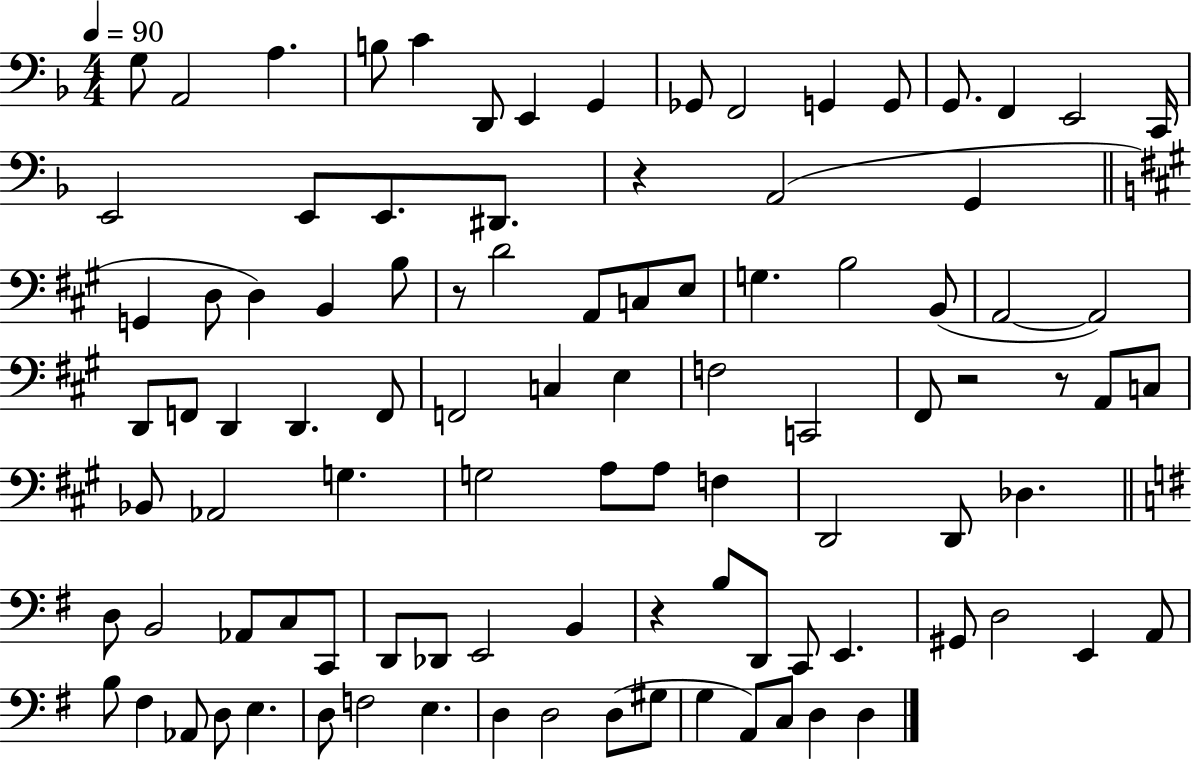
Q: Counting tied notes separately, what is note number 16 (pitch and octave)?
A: C2